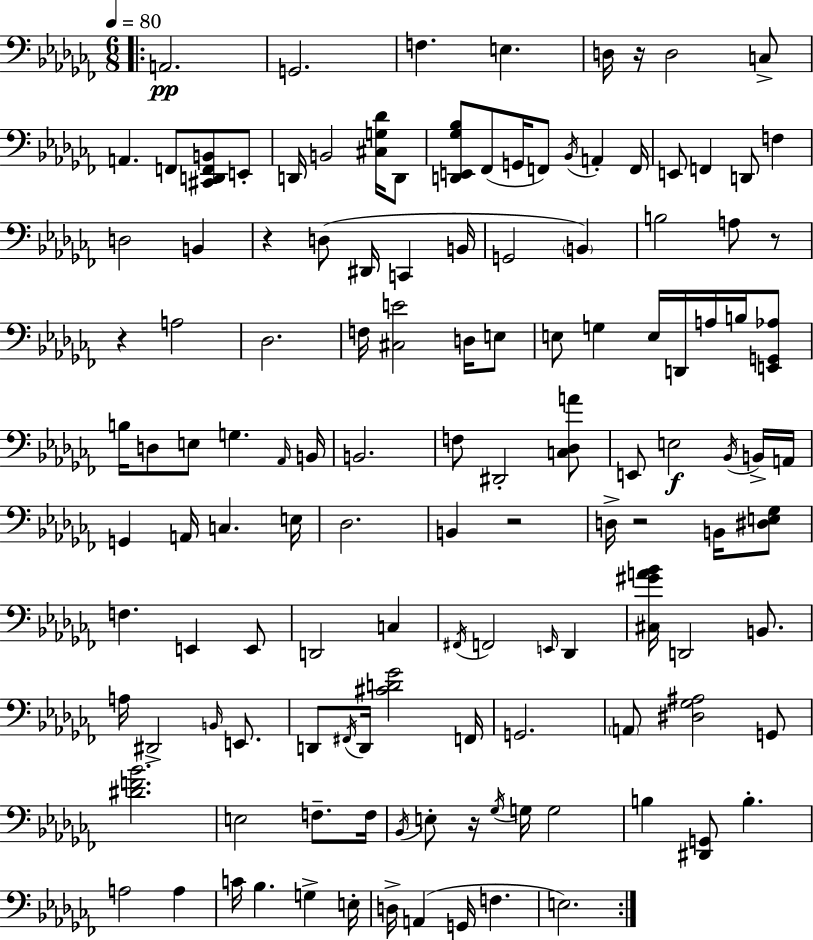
{
  \clef bass
  \numericTimeSignature
  \time 6/8
  \key aes \minor
  \tempo 4 = 80
  \repeat volta 2 { \bar ".|:" a,2.\pp | g,2. | f4. e4. | d16 r16 d2 c8-> | \break a,4. f,8 <cis, d, f, b,>8 e,8-. | d,16 b,2 <cis g des'>16 d,8 | <d, e, ges bes>8 fes,8( g,16 f,8) \acciaccatura { bes,16 } a,4-. f,16 | e,8 f,4 d,8 f4 | \break d2 b,4 | r4 d8( dis,16 c,4 b,16 | g,2 \parenthesize b,4) | b2 a8 r8 | \break r4 a2 | des2. | f16 <cis e'>2 d16 e8 | e8 g4 e16 d,16 a16 b16 <e, g, aes>8 | \break b16 d8 e8 g4. \grace { aes,16 } b,16 | b,2. | f8 dis,2-. <c des a'>8 | e,8 e2\f \acciaccatura { bes,16 } b,16-> a,16 | \break g,4 a,16 c4. e16 | des2. | b,4 r2 | d16-> r2 b,16 <dis e ges>8 | \break f4. e,4 e,8 | d,2 c4 | \acciaccatura { fis,16 } f,2 \grace { e,16 } des,4 | <cis gis' a' bes'>16 d,2 b,8. | \break a16 dis,2-> \grace { b,16 } e,8. | d,8 \acciaccatura { fis,16 } d,16 <cis' d' ges'>2 f,16 | g,2. | \parenthesize a,8 <dis ges ais>2 g,8 | \break <dis' f' bes'>2. | e2 f8.-- f16 | \acciaccatura { bes,16 } e8-. r16 \acciaccatura { ges16 } g16 g2 | b4 <dis, g,>8 b4.-. | \break a2 a4 | c'16 bes4. g4-> e16-. | d16-> a,4( g,16 f4. | e2.) | \break }
}